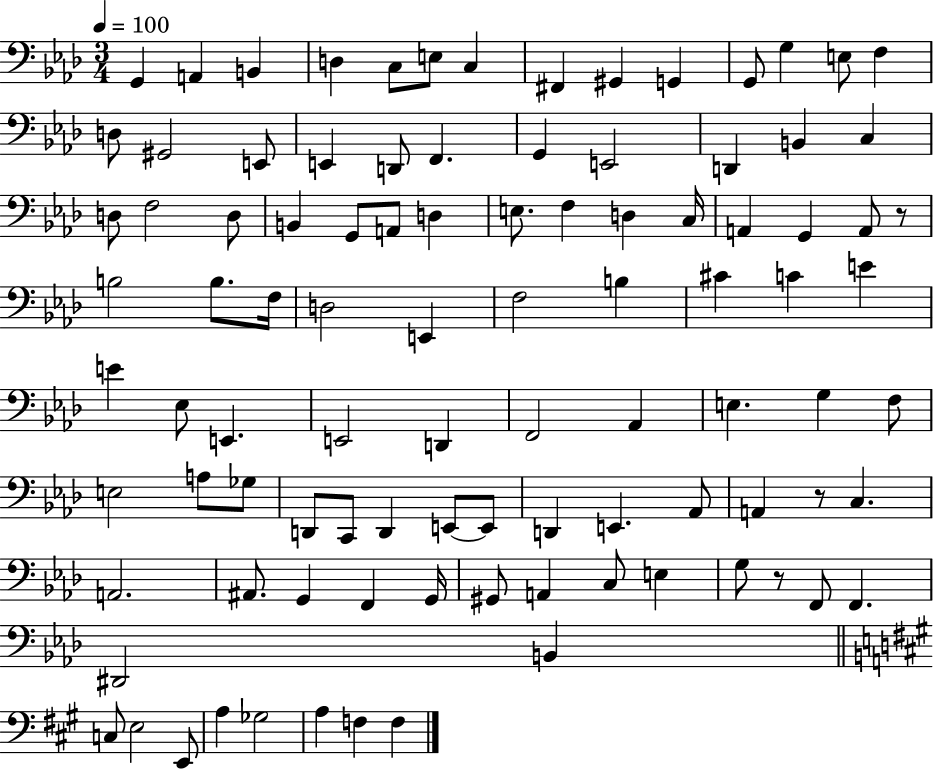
X:1
T:
M:3/4
L:1/8
Q:1/4=100
K:Ab clef=bass
G,,2 =A,,2 =B,,2 | =D,2 C, =E, C,2 | ^F,,2 ^G,,2 =G,,2 | G,, G,2 =E, F,2 |
=D, ^G,,4 =E,, | =E,,2 =D,, F,,3 | G,,2 =E,,4 | =D,,2 =B,,2 C,2 |
=D, F,4 =D, | =B,,2 G,, =A,, =D,2 | =E,3/2 F,2 =D,2 C,/2 | =A,,2 G,,2 =A,, z |
=B,4 =B,3/2 F,/2 | =D,4 =E,,2 | F,4 =B,2 | ^C2 =C2 =E2 |
=E2 _E, =E,,3 | =E,,4 =D,,2 | F,,4 A,,2 | =E,3 G,2 F, |
=E,4 =A, _G, | =D,, C,, =D,,2 =E,,- =E,, | =D,,2 =E,,3 A,, | =A,,2 z C,3 |
=A,,6 | ^A,,3/2 G,,2 F,,2 G,,/2 | ^G,, =A,,2 C, =E,2 | G, z F,, F,,3 |
^D,,4 =B,,2 ||
K:A clef=bass
=C, E,4 E,, | A,2 _G,4 | A,2 =F,2 =F,2 |]